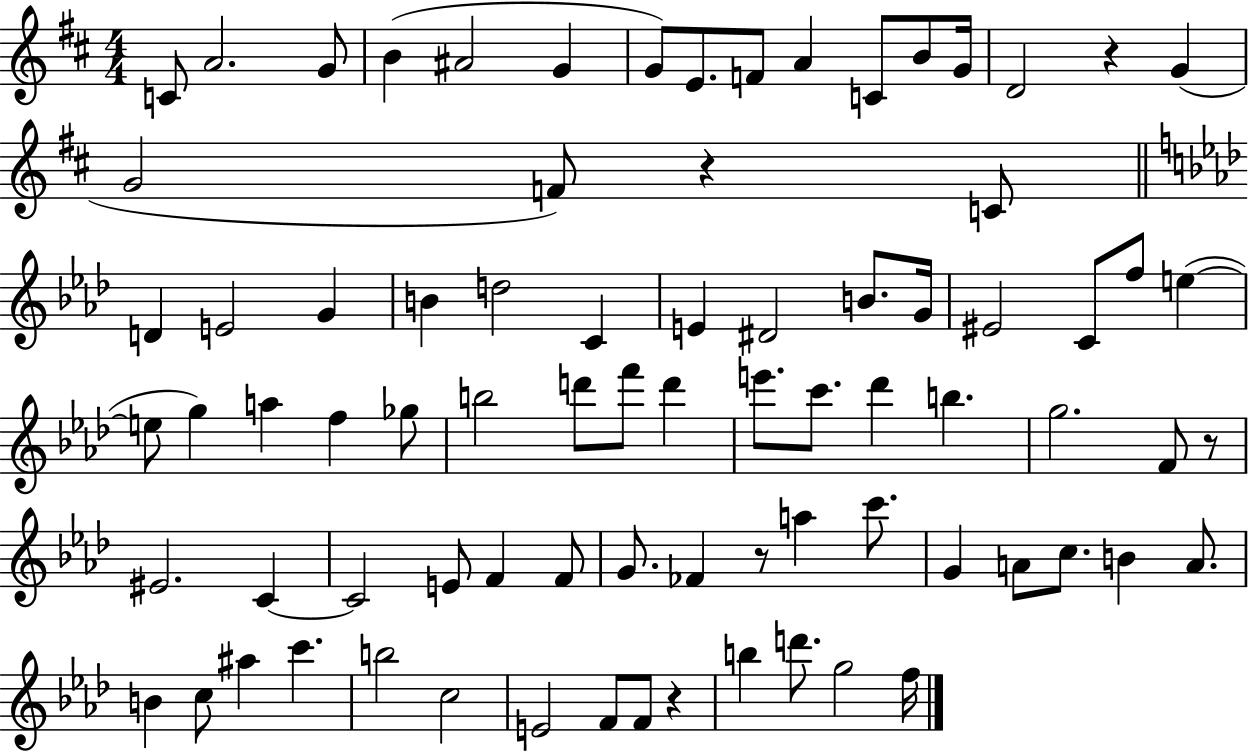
C4/e A4/h. G4/e B4/q A#4/h G4/q G4/e E4/e. F4/e A4/q C4/e B4/e G4/s D4/h R/q G4/q G4/h F4/e R/q C4/e D4/q E4/h G4/q B4/q D5/h C4/q E4/q D#4/h B4/e. G4/s E#4/h C4/e F5/e E5/q E5/e G5/q A5/q F5/q Gb5/e B5/h D6/e F6/e D6/q E6/e. C6/e. Db6/q B5/q. G5/h. F4/e R/e E#4/h. C4/q C4/h E4/e F4/q F4/e G4/e. Fb4/q R/e A5/q C6/e. G4/q A4/e C5/e. B4/q A4/e. B4/q C5/e A#5/q C6/q. B5/h C5/h E4/h F4/e F4/e R/q B5/q D6/e. G5/h F5/s